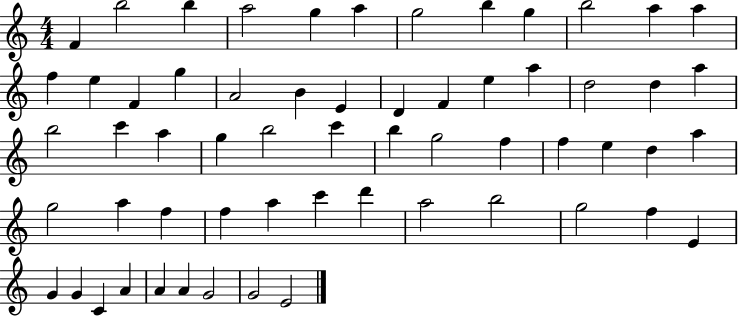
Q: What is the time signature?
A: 4/4